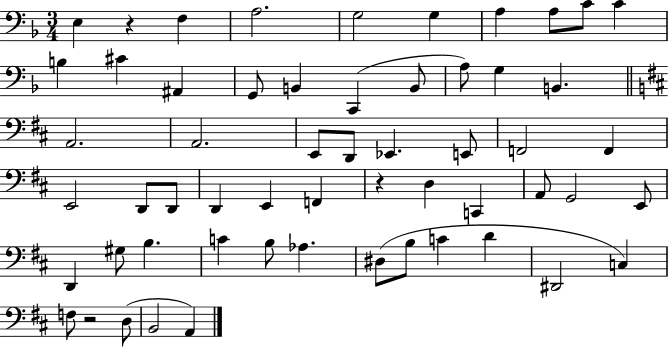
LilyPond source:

{
  \clef bass
  \numericTimeSignature
  \time 3/4
  \key f \major
  e4 r4 f4 | a2. | g2 g4 | a4 a8 c'8 c'4 | \break b4 cis'4 ais,4 | g,8 b,4 c,4( b,8 | a8) g4 b,4. | \bar "||" \break \key b \minor a,2. | a,2. | e,8 d,8 ees,4. e,8 | f,2 f,4 | \break e,2 d,8 d,8 | d,4 e,4 f,4 | r4 d4 c,4 | a,8 g,2 e,8 | \break d,4 gis8 b4. | c'4 b8 aes4. | dis8( b8 c'4 d'4 | dis,2 c4) | \break f8 r2 d8( | b,2 a,4) | \bar "|."
}